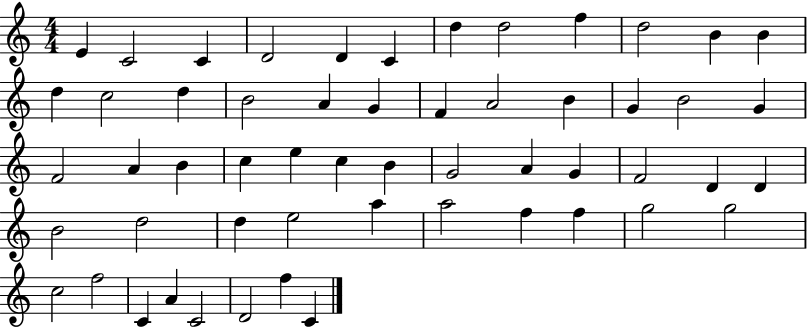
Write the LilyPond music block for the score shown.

{
  \clef treble
  \numericTimeSignature
  \time 4/4
  \key c \major
  e'4 c'2 c'4 | d'2 d'4 c'4 | d''4 d''2 f''4 | d''2 b'4 b'4 | \break d''4 c''2 d''4 | b'2 a'4 g'4 | f'4 a'2 b'4 | g'4 b'2 g'4 | \break f'2 a'4 b'4 | c''4 e''4 c''4 b'4 | g'2 a'4 g'4 | f'2 d'4 d'4 | \break b'2 d''2 | d''4 e''2 a''4 | a''2 f''4 f''4 | g''2 g''2 | \break c''2 f''2 | c'4 a'4 c'2 | d'2 f''4 c'4 | \bar "|."
}